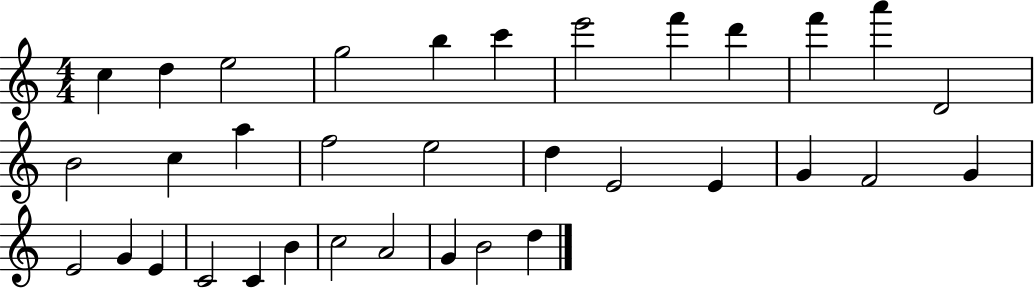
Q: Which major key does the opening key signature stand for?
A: C major